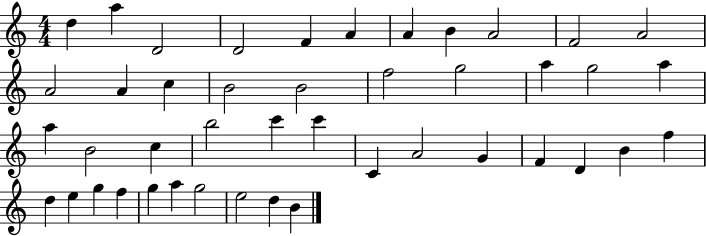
X:1
T:
M:4/4
L:1/8
K:C
d2 a2 D4 | D4 F2 A2 | A2 B2 A4 | F4 A4 |
A4 A2 c2 | B4 B4 | f4 g4 | a2 g4 a2 |
a2 B4 c2 | b4 c'2 c'2 | C2 A4 G2 | F2 D2 B2 f2 |
d2 e2 g2 f2 | g2 a2 g4 | e4 d2 B2 |]